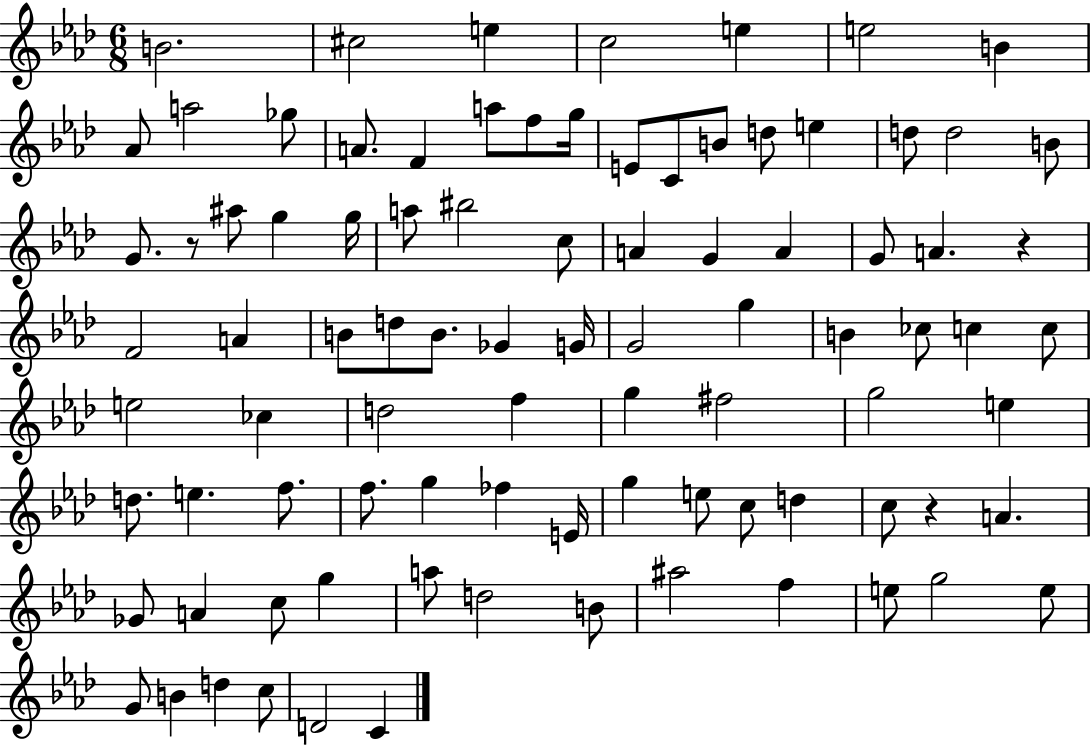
X:1
T:
M:6/8
L:1/8
K:Ab
=B6 | ^c4 =e2 | c4 =e2 | =e4 =B2 |
A =a4 _g | =A3/2 F2 =a f g/2 | =E C =B =d =e2 | =d =d4 =B |
G3/2 z ^a g2 g/2 | =a ^b4 c | =A2 G2 =A2 | G =A3 z2 |
F4 =A2 | =B =d =B3/2 _G2 =G/2 | G4 g2 | =B2 _c =c2 =c |
=e4 _c2 | =d4 f2 | g2 ^f4 | g4 =e2 |
=d3/2 =e3 f3/2 | f3/2 g2 _f2 =E/2 | g2 =e c =d2 | c z2 =A3 |
_G =A2 c =g2 | =a =d4 =B | ^a4 f2 | =e g4 =e |
G =B2 =d2 c | =D4 C2 |]